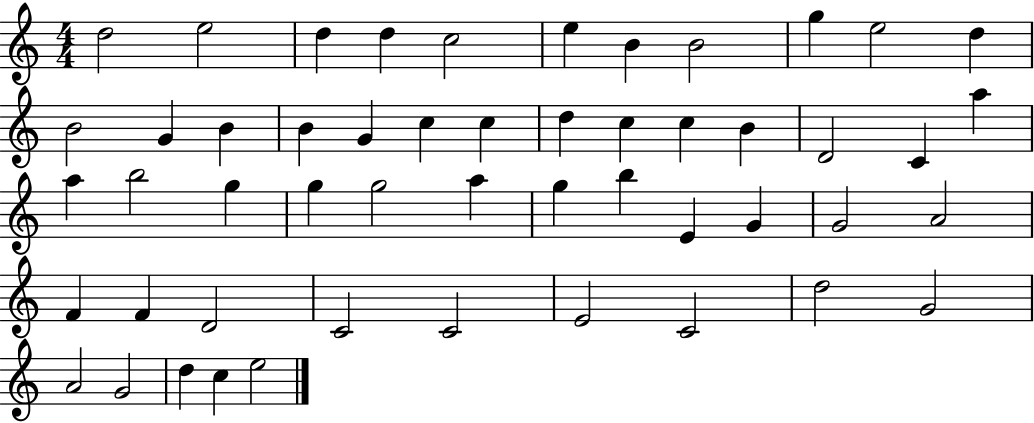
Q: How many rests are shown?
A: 0